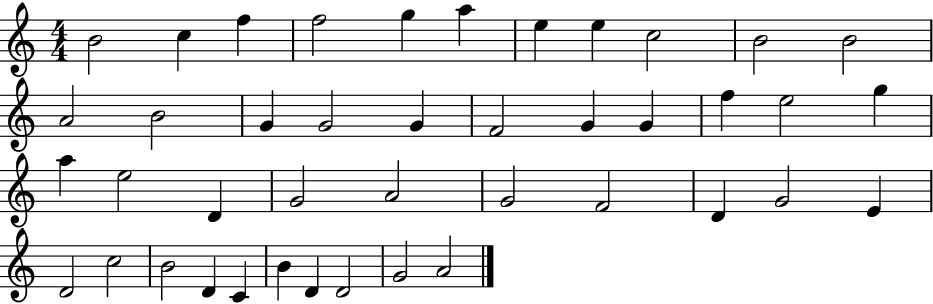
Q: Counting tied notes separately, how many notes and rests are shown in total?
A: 42